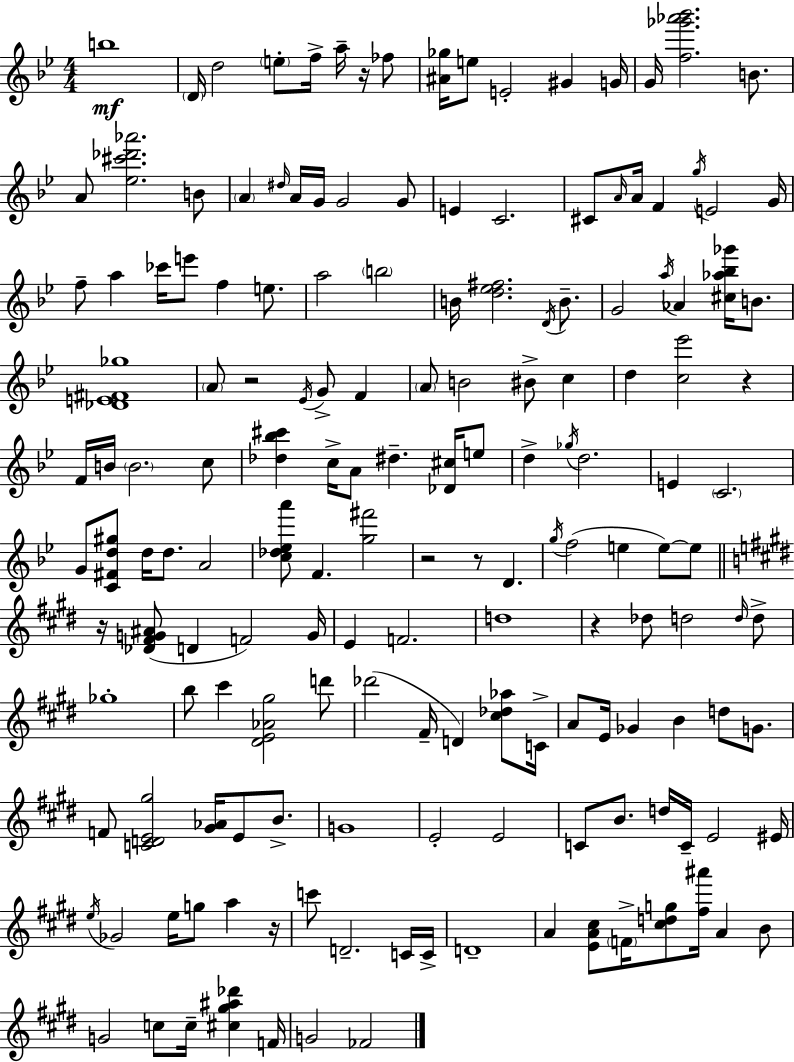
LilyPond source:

{
  \clef treble
  \numericTimeSignature
  \time 4/4
  \key bes \major
  b''1\mf | \parenthesize d'16 d''2 \parenthesize e''8-. f''16-> a''16-- r16 fes''8 | <ais' ges''>16 e''8 e'2-. gis'4 g'16 | g'16 <f'' ges''' aes''' bes'''>2. b'8. | \break a'8 <ees'' cis''' des''' aes'''>2. b'8 | \parenthesize a'4 \grace { dis''16 } a'16 g'16 g'2 g'8 | e'4 c'2. | cis'8 \grace { a'16 } a'16 f'4 \acciaccatura { g''16 } e'2 g'16 | \break f''8-- a''4 ces'''16 e'''8 f''4 e''8. | a''2 \parenthesize b''2 | b'16 <d'' ees'' fis''>2. \acciaccatura { d'16 } b'8.-- | g'2 \acciaccatura { a''16 } aes'4 <cis'' aes'' bes'' ges'''>16 b'8. | \break <des' e' fis' ges''>1 | \parenthesize a'8 r2 \acciaccatura { ees'16 } g'8-> f'4 | \parenthesize a'8 b'2 bis'8-> c''4 | d''4 <c'' ees'''>2 r4 | \break f'16 b'16 \parenthesize b'2. c''8 | <des'' bes'' cis'''>4 c''16-> a'8 dis''4.-- <des' cis''>16 e''8 | d''4-> \acciaccatura { ges''16 } d''2. | e'4 \parenthesize c'2. | \break g'8 <c' fis' d'' gis''>8 d''16 d''8. a'2 | <c'' des'' ees'' a'''>8 f'4. <g'' fis'''>2 | r2 r8 d'4. | \acciaccatura { g''16 }( f''2 e''4 e''8~) e''8 | \break \bar "||" \break \key e \major r16 <des' fis' g' ais'>8( d'4 f'2) g'16 | e'4 f'2. | d''1 | r4 des''8 d''2 \grace { d''16 } d''8-> | \break ges''1-. | b''8 cis'''4 <dis' e' aes' gis''>2 d'''8 | des'''2( fis'16-- d'4) <cis'' des'' aes''>8 c'16-> | a'8 e'16 ges'4 b'4 d''8 g'8. | \break f'8 <c' d' e' gis''>2 <gis' aes'>16 e'8 b'8.-> | g'1 | e'2-. e'2 | c'8 b'8. d''16 c'16-- e'2 eis'16 | \break \acciaccatura { e''16 } ges'2 e''16 g''8 a''4 r16 | c'''8 d'2.-- c'16 c'16-> | d'1-- | a'4 <e' a' cis''>8 \parenthesize f'16-> <cis'' d'' g''>8 <fis'' ais'''>16 a'4 b'8 | \break g'2 c''8 c''16-- <cis'' gis'' ais'' des'''>4 f'16 | g'2 fes'2 | \bar "|."
}